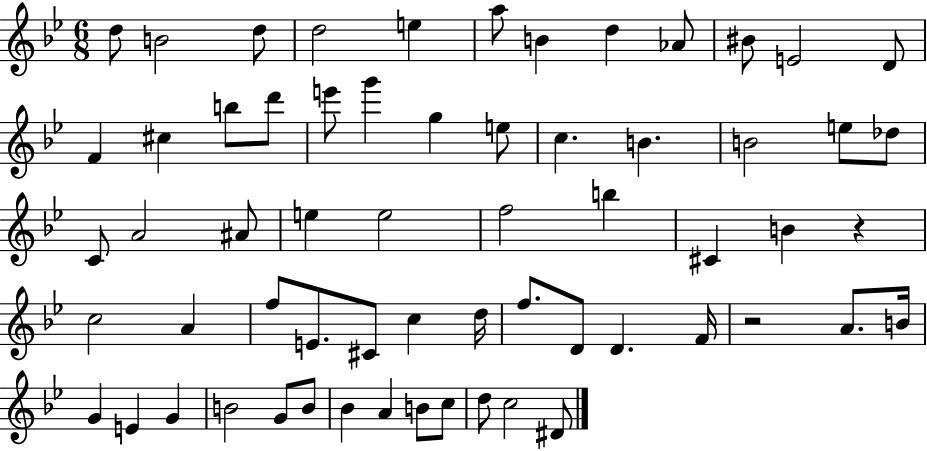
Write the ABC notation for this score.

X:1
T:
M:6/8
L:1/8
K:Bb
d =B4 d | d4 =e2 | a =B2 d2 _A | ^B =E4 D |
F2 ^c2 =b d' | =e' g'2 g2 =e | c3 =B3 | =B4 =e _d |
C A4 ^A | =e2 =e4 | f4 =b2 | ^C2 =B2 z2 |
c4 A2 | f =E3/2 ^C =c2 d/2 | f3/2 D D3 F/2 | z4 A3/2 =B/2 |
G2 =E2 G2 | =B4 G =B | B2 A2 =B c | d c4 ^D |]